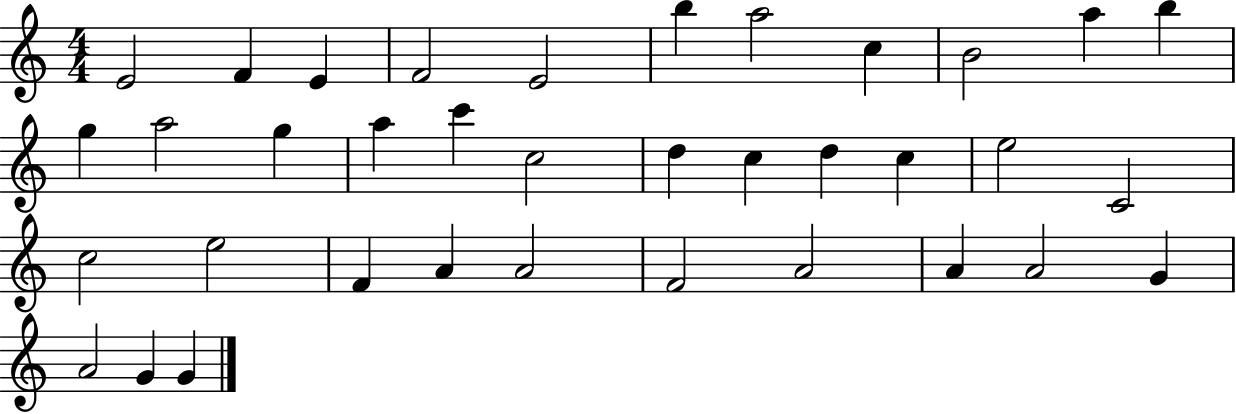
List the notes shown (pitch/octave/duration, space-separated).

E4/h F4/q E4/q F4/h E4/h B5/q A5/h C5/q B4/h A5/q B5/q G5/q A5/h G5/q A5/q C6/q C5/h D5/q C5/q D5/q C5/q E5/h C4/h C5/h E5/h F4/q A4/q A4/h F4/h A4/h A4/q A4/h G4/q A4/h G4/q G4/q